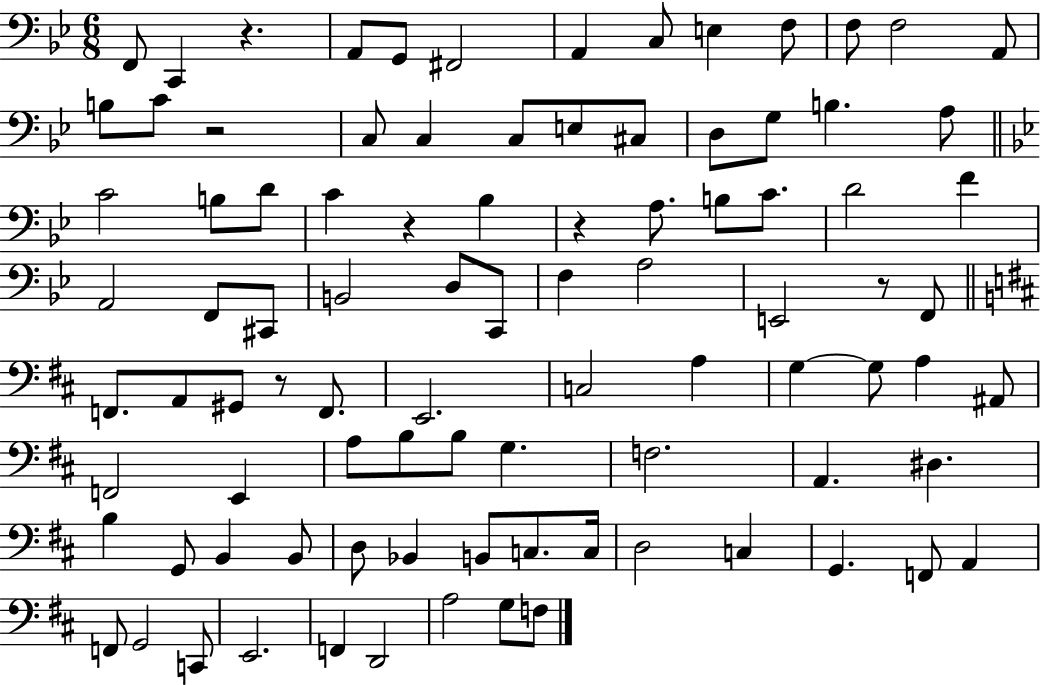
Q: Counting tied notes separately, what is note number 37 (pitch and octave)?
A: B2